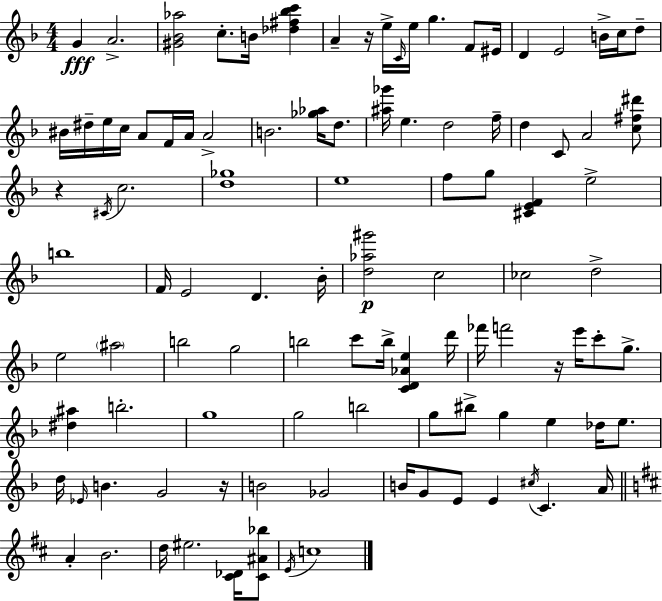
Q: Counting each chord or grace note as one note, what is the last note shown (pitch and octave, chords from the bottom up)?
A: C5